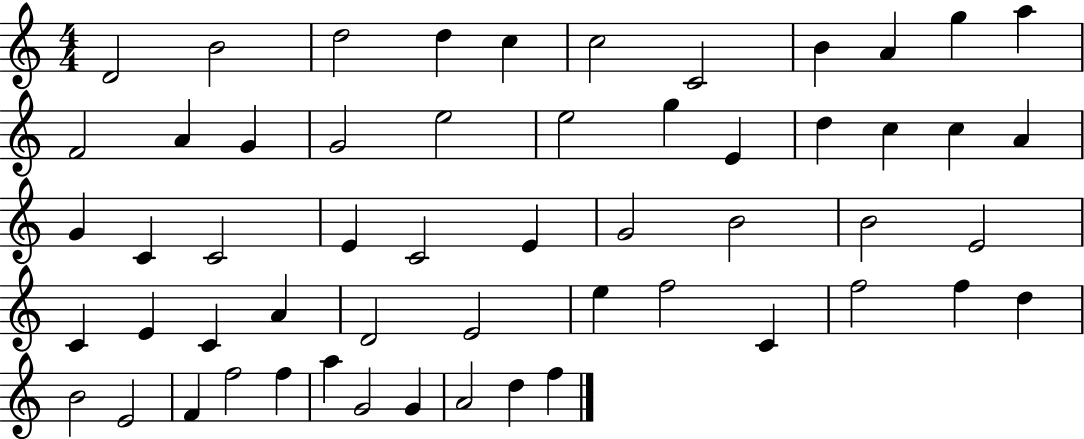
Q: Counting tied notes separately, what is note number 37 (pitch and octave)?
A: A4